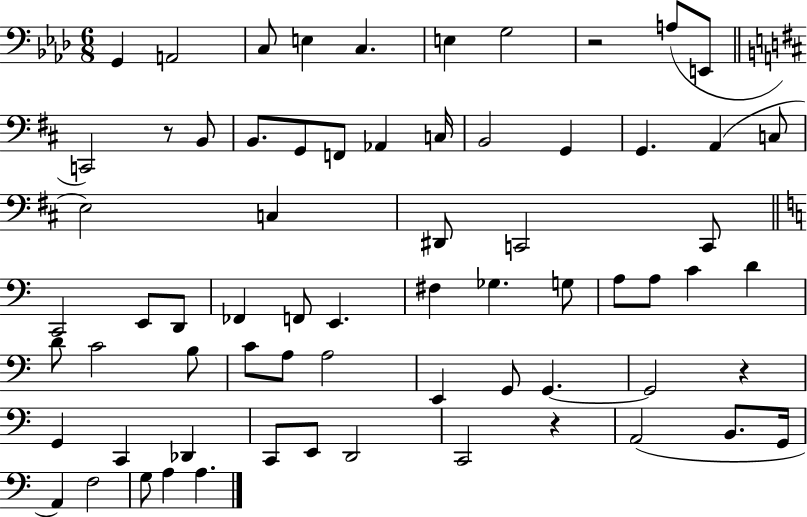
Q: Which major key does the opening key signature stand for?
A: Ab major